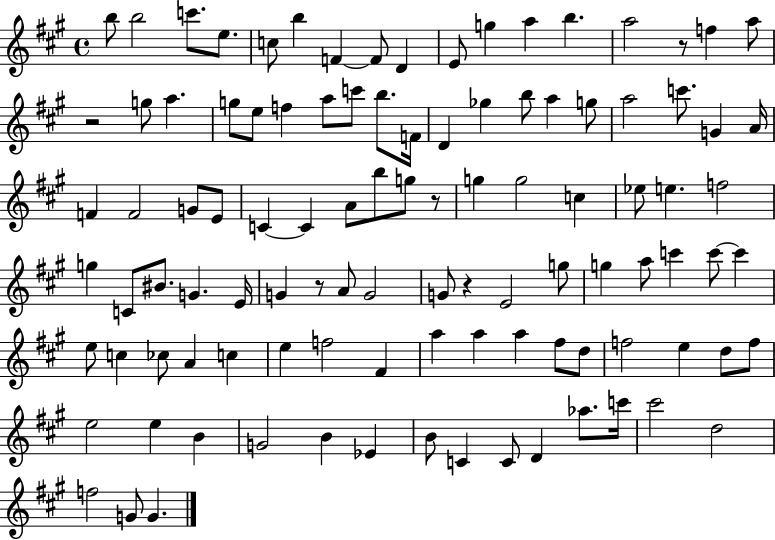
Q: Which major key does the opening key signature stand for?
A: A major